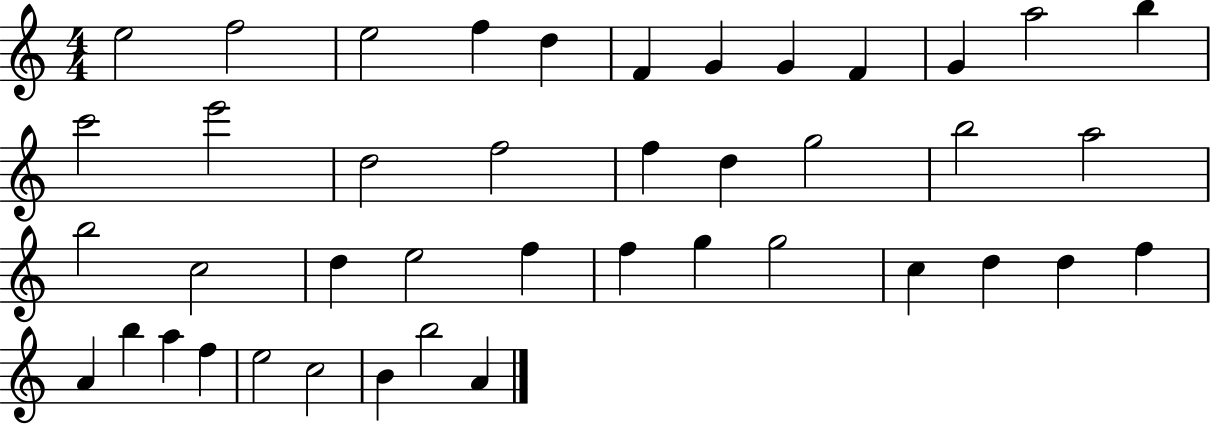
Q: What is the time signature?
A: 4/4